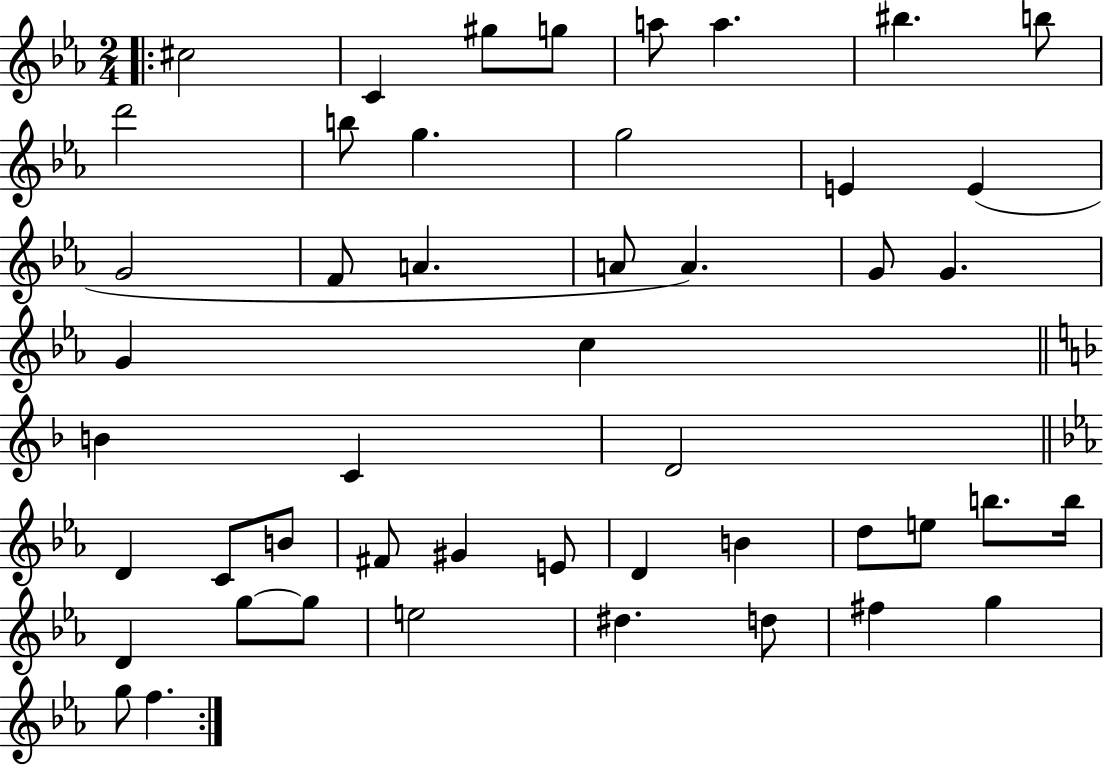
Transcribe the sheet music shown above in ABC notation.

X:1
T:
M:2/4
L:1/8
K:Eb
|: ^c4 | C2 ^g =g | =a =a3 | ^b3 =b |
d'4 | =b g3 | g4 | =E2 (=E2 |
G4 | F =A3 | =A =A3) | G G3 |
G2 c2 ||
K:F
=B2 C2 | D4 ||
K:Eb
D2 C =B | ^F ^G2 =E | D2 =B2 | d =e =b3/2 =b/2 |
D2 g- g | =e4 | ^d3 =d | ^f2 g2 |
g f3 :|